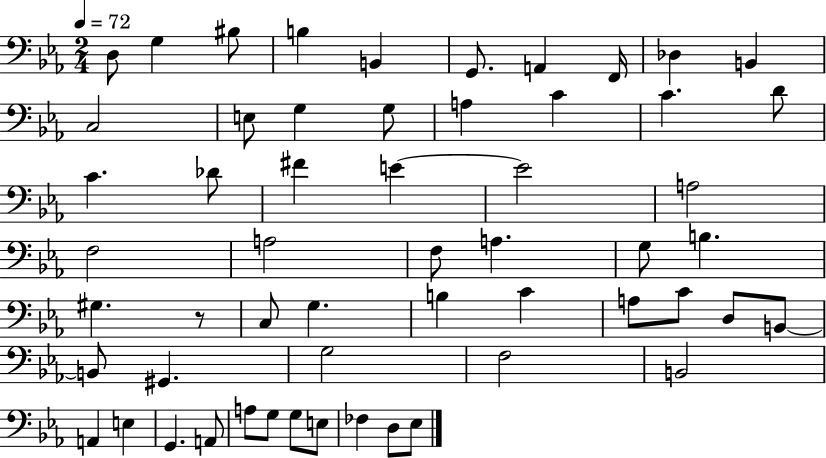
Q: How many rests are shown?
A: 1